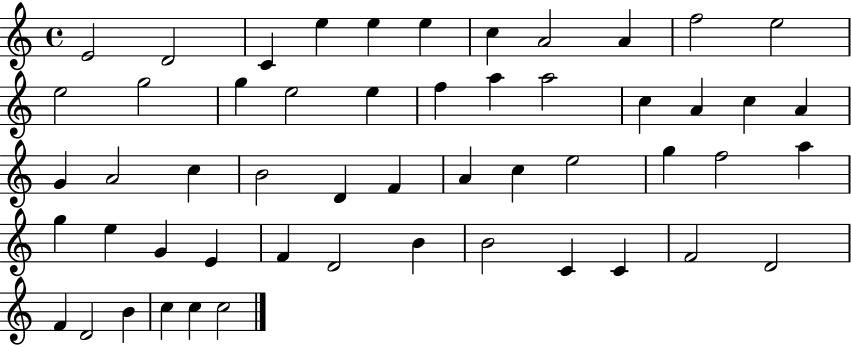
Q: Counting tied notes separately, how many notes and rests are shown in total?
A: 53